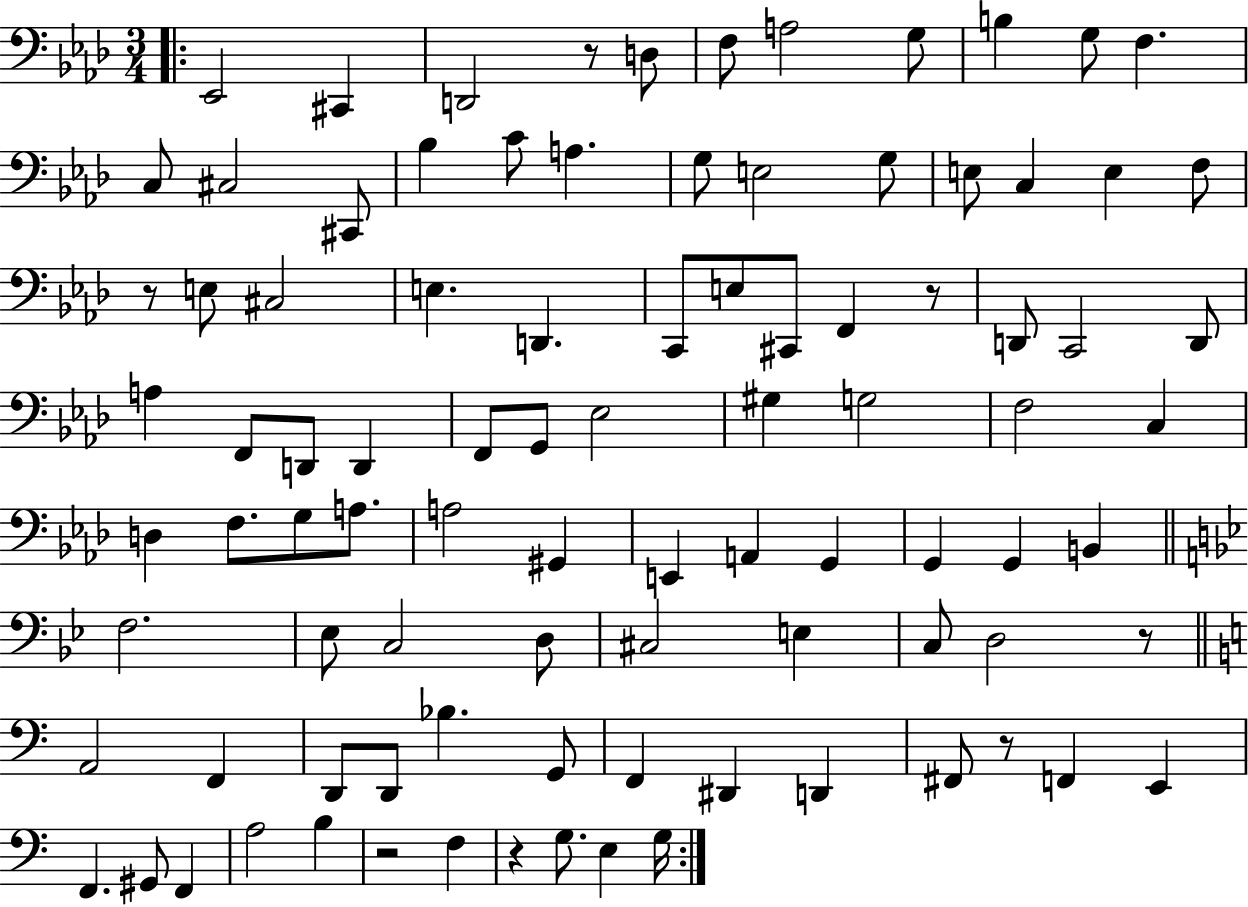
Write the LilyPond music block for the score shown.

{
  \clef bass
  \numericTimeSignature
  \time 3/4
  \key aes \major
  \repeat volta 2 { \bar ".|:" ees,2 cis,4 | d,2 r8 d8 | f8 a2 g8 | b4 g8 f4. | \break c8 cis2 cis,8 | bes4 c'8 a4. | g8 e2 g8 | e8 c4 e4 f8 | \break r8 e8 cis2 | e4. d,4. | c,8 e8 cis,8 f,4 r8 | d,8 c,2 d,8 | \break a4 f,8 d,8 d,4 | f,8 g,8 ees2 | gis4 g2 | f2 c4 | \break d4 f8. g8 a8. | a2 gis,4 | e,4 a,4 g,4 | g,4 g,4 b,4 | \break \bar "||" \break \key g \minor f2. | ees8 c2 d8 | cis2 e4 | c8 d2 r8 | \break \bar "||" \break \key c \major a,2 f,4 | d,8 d,8 bes4. g,8 | f,4 dis,4 d,4 | fis,8 r8 f,4 e,4 | \break f,4. gis,8 f,4 | a2 b4 | r2 f4 | r4 g8. e4 g16 | \break }
}